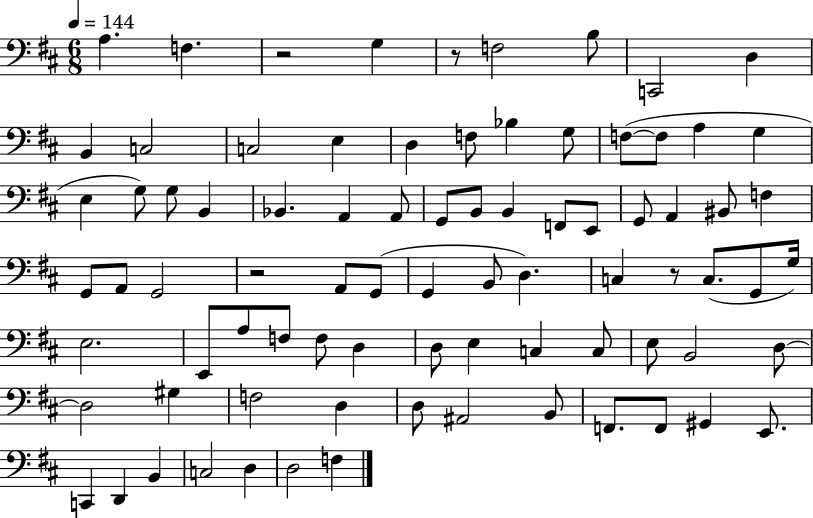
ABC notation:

X:1
T:
M:6/8
L:1/8
Q:1/4=144
K:D clef=bass
A,3 =F,3 | z4 G,2 | z =F,4 B, | =C,,4 D,2 |
B,,2 =C,4 | =C,4 E,2 | D,2 =F, _B,2 G, | (=F,- =F, A,2 G,2 |
E,2 G,) G, B,,2 | _B,,3 A,,2 A,, | G,, B,, B,,2 =F,, E,, | G,, A,,2 ^B,, =F,2 |
G,, A,, G,,4 | z4 A,, (G,, | G,,2 B,, D,3) | =C,2 z (=C,3/2 G,, G,/2) |
E,6 | E,, A, =F, =F, D,2 | D, E,2 =C,2 =C, | E, B,,4 D,- |
D,4 ^G,2 | =F,4 D,2 | D, ^A,,4 B,, | =F,,3/2 =F,, ^G,,2 E,,3/2 |
=C,,2 D,,2 B,,2 | =C,4 D,2 | D,4 =F,2 |]